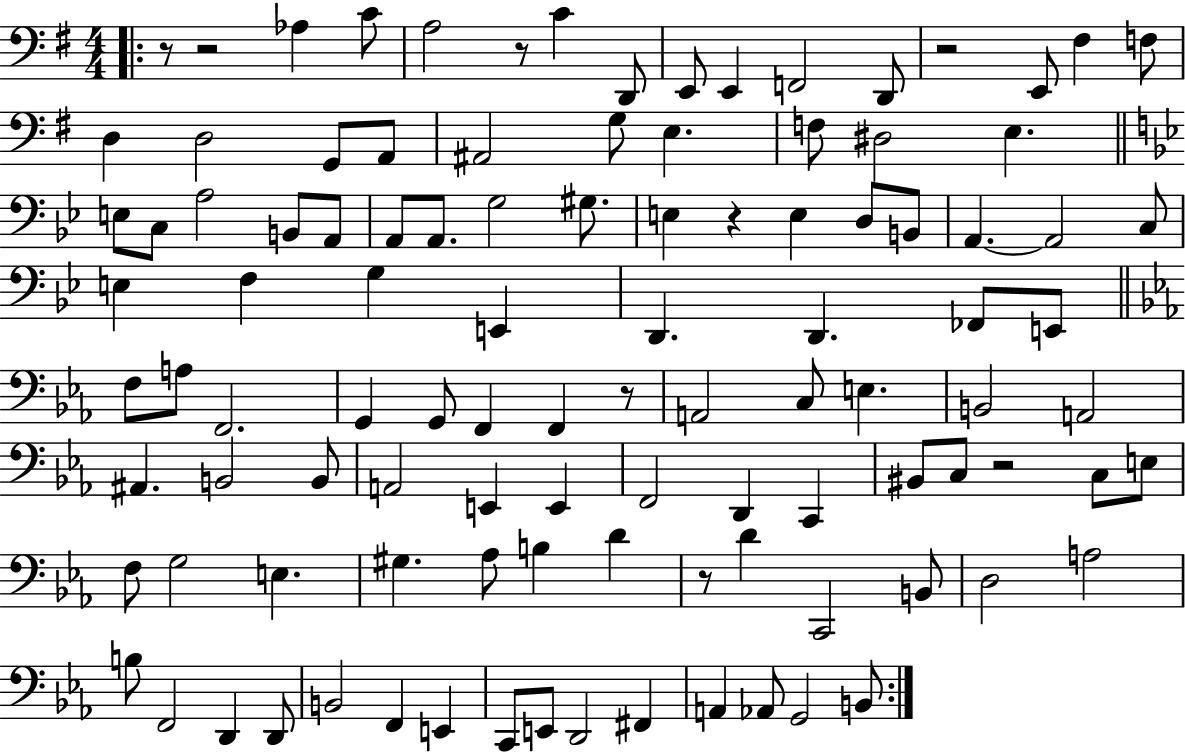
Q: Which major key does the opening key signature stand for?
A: G major